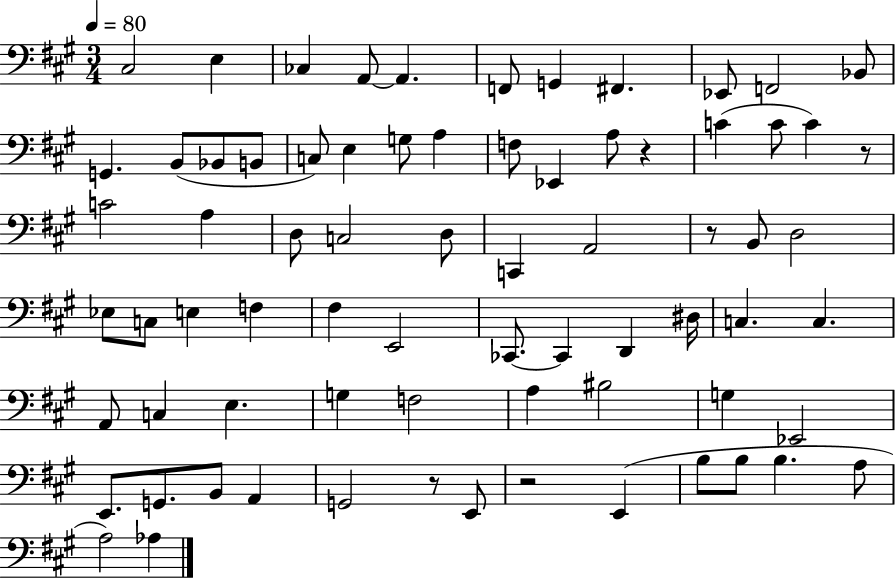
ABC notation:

X:1
T:
M:3/4
L:1/8
Q:1/4=80
K:A clef=bass
C,4 E,2 | _C,2 A,,- A,,3 | =F,, =G,,2 ^F,,3 | _E,, =F,,4 _B,, |
=G,,3 (B,, _B,, =B,, | =C,) E,2 =G, A,2 | =F, _E,,2 A, z2 | (=C2 =C =C2) z |
=C4 A,2 | D, =C,4 D, | =C,,2 A,,4 | z B,, D,4 |
_E, =C, =E,2 =F,2 | F,2 E,,4 | _C,,3/2- _C,,2 D,,2 ^D,/2 | =C,3 =C,3 |
A,, =C,2 E,3 | =G,2 =F,4 | A,2 ^B,4 | =G,2 _E,,4 |
E,,3/2 =G,,3/2 B,, A,,2 | =G,,4 z E,, | z4 (E,,2 | B, B, B,3 A, |
A,4) _A,2 |]